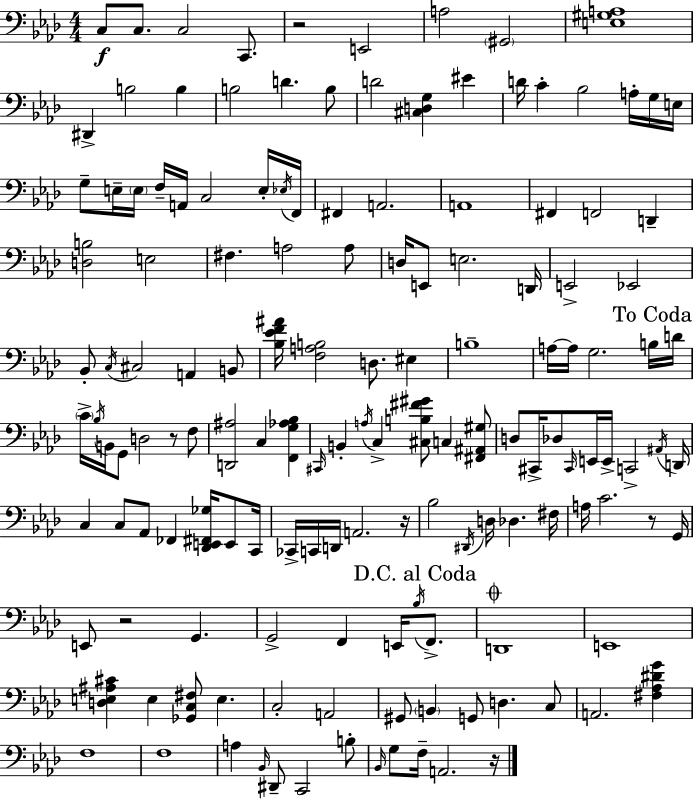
X:1
T:
M:4/4
L:1/8
K:Ab clef=bass
!f!C, C,3/2 C,4 C,,3/2 | z4 =E,,4 | =A,4 ^G,,4 | [=E,^G,=A,]8 |
!accent!^D,,2 =B,4 =B,2 | =B,4 =D3 =B, | =D4 [^C,=D,G,]2 ^E2 | =D/2 .C2 B,4 .=A,/2 G,/2 =E,/2 |
!tenuto!G, !tenuto!=E,/2 =E,/2 !tenuto!F,/2 =A,,/2 C,4 .=E,/2 {/_E,/2} F,,/2 | ^F,,2 =A,,6 | =A,,8 | ^F,,2 =F,,4 !tenuto!=D,,2 |
[=D,=B,]4 =E,4 | ^F,3 =A,4 =A, | =D,/2 =E,, =E,6 =D,,/2 | !accent!=E,,4 _E,,4 |
.B,, {/C,/2} ^C,4 =A,,2 =B,, | [B,EF^A]/2 [F,=A,=B,]4 =D,3/2 ^E,2 | !tenuto!=B,8 | =A,/2- =A,/2 G,6 =B,/2 =D/2 "^To Coda"|
!accent!C/2 {/B,/2} =B,,/2 G,, =D,4 z F, | [=D,,^A,]4 C,2 [F,,G,_A,B,]2 | {^C,,/2} .=B,,2 {/=A,/2} !accent!=C,2 [^C,=B,^F^G] =C,2 [^F,,^A,,^G,] | =D, !accent!^C,,/2 _D, {^C,,/2} =E,,/2 !accent!=E,,/2 !accent!=C,,4 {/^A,,/2} =D,,/2 |
C,2 C, A,, _F,,2 [D,,=E,,^F,,_G,]/2 =E,, C,,/2 | !accent!_C,,/2 =C,,/2 =D,,/2 =A,,6 z/2 | B,4 {/^D,,/2} =D,/2 _D,3 ^F,/2 | =A,/2 C6 z G,,/2 |
=E,, z4 G,,3 | !accent!G,,4 F,,2 =E,,/2 {/B,/2} !accent!F,,3/2 "^D.C. al Coda"| !coda!=D,,8 | =E,,8 |
[=D,=E,^A,^C]2 =E,2 [_G,,=C,^F,] =E,3 | .C,4 =A,,4 | ^G,, =B,,2 =G,, =D,3 C, | =A,,6 [^F,_A,^DG]2 |
F,8 | F,8 | =A,2 {B,,/2} !tenuto!^D,, C,,4 .=B, | {B,,/2} G, !tenuto!F,/2 =A,,6 z/2 |]